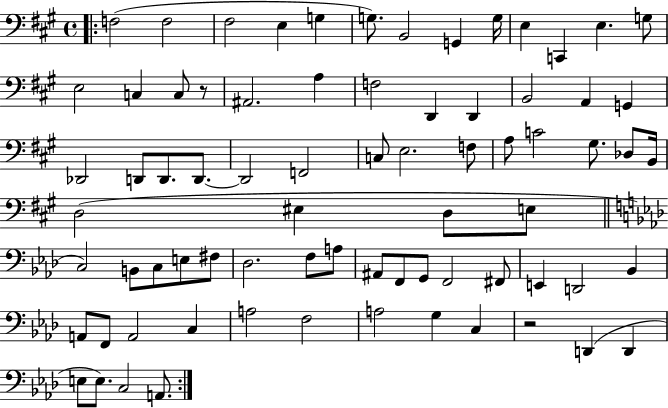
X:1
T:
M:C
L:1/8
K:A clef=bass
|: (=F,4 =F,4 | F,4 E,2 =G,2 | =G,3/2) B,,4 =G,,2 =G,/2 | E,2 =C,,2 E,3 =G, |
E,4 =C,2 =C, z | ^A,,6 =A,2 | =F,4 D,,2 D,,2 | B,,4 A,,2 =G,,2 |
_D,,4 =D,, =D,,3/2 =D,,3/2- | D,,4 =F,,4 | =C, E,6 =F, | A, =C4 G,3/2 _D, B,,/2 |
(D,4 ^E,2 D, =E, ||
K:Ab clef=bass
C,4) =B,, C, =E, ^F, | D,6 F, =A, | ^A,, F,, G,, F,,4 ^F,, | =E,,2 =D,,4 B,,2 |
=A,, F,, =A,,4 C,2 | =A,4 F,4 | =A,4 G,2 C,2 | z4 (=D,,2 =D,,2 |
=E, =E,3/2) C,4 =A,,3/2 :|